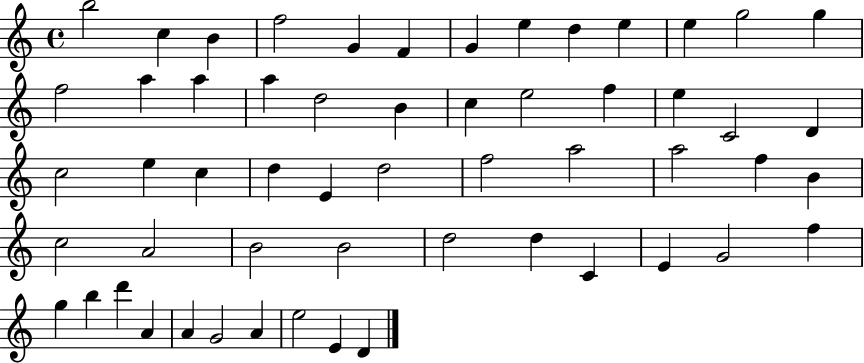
{
  \clef treble
  \time 4/4
  \defaultTimeSignature
  \key c \major
  b''2 c''4 b'4 | f''2 g'4 f'4 | g'4 e''4 d''4 e''4 | e''4 g''2 g''4 | \break f''2 a''4 a''4 | a''4 d''2 b'4 | c''4 e''2 f''4 | e''4 c'2 d'4 | \break c''2 e''4 c''4 | d''4 e'4 d''2 | f''2 a''2 | a''2 f''4 b'4 | \break c''2 a'2 | b'2 b'2 | d''2 d''4 c'4 | e'4 g'2 f''4 | \break g''4 b''4 d'''4 a'4 | a'4 g'2 a'4 | e''2 e'4 d'4 | \bar "|."
}